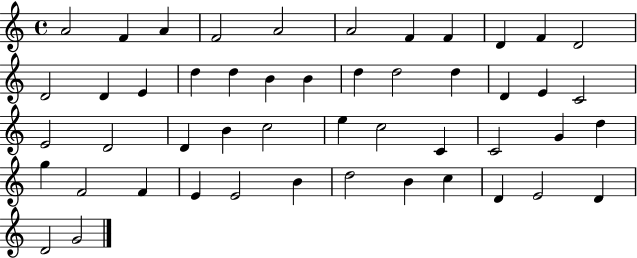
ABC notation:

X:1
T:
M:C
L:1/8
K:C
A4 F2 A2 | F4 A4 | A4 F2 F2 | D2 F2 D4 |
D4 D2 E2 | d2 d2 B2 B2 | d2 d4 d2 | D2 E2 C4 |
E4 D4 | D2 B2 c4 | e2 c4 C2 | C4 G2 d2 |
g2 F4 F2 | E2 E4 B2 | d4 B2 c2 | D2 E4 D2 |
D4 G4 |]